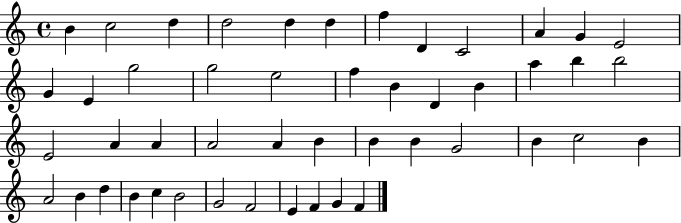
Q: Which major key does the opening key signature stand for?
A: C major